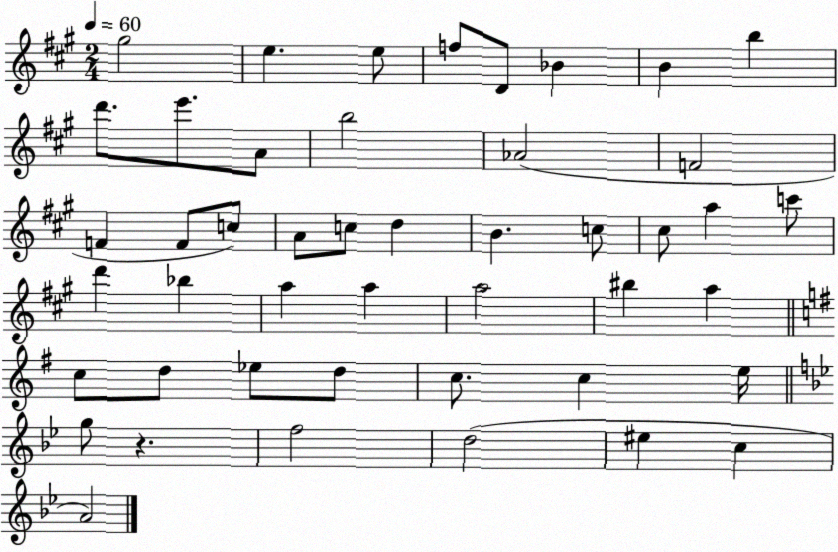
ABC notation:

X:1
T:
M:2/4
L:1/8
Q:1/4=60
K:A
g4 | e3 e | =f D _B2 | B2 b2 |
d'3/2 e'3/2 A | b4 | (_A4 | =F4 |
=F2 =F =c) | A =c d2 | B3 =c | c a2 =c' |
d'2 _b2 | a2 a2 | a4 | ^b2 a2 ||
K:Em
c d _e d | c3/2 c2 e/2 ||
K:Bb
g z3 | f4 | (d4 | ^e2 c2 |
A4) |]